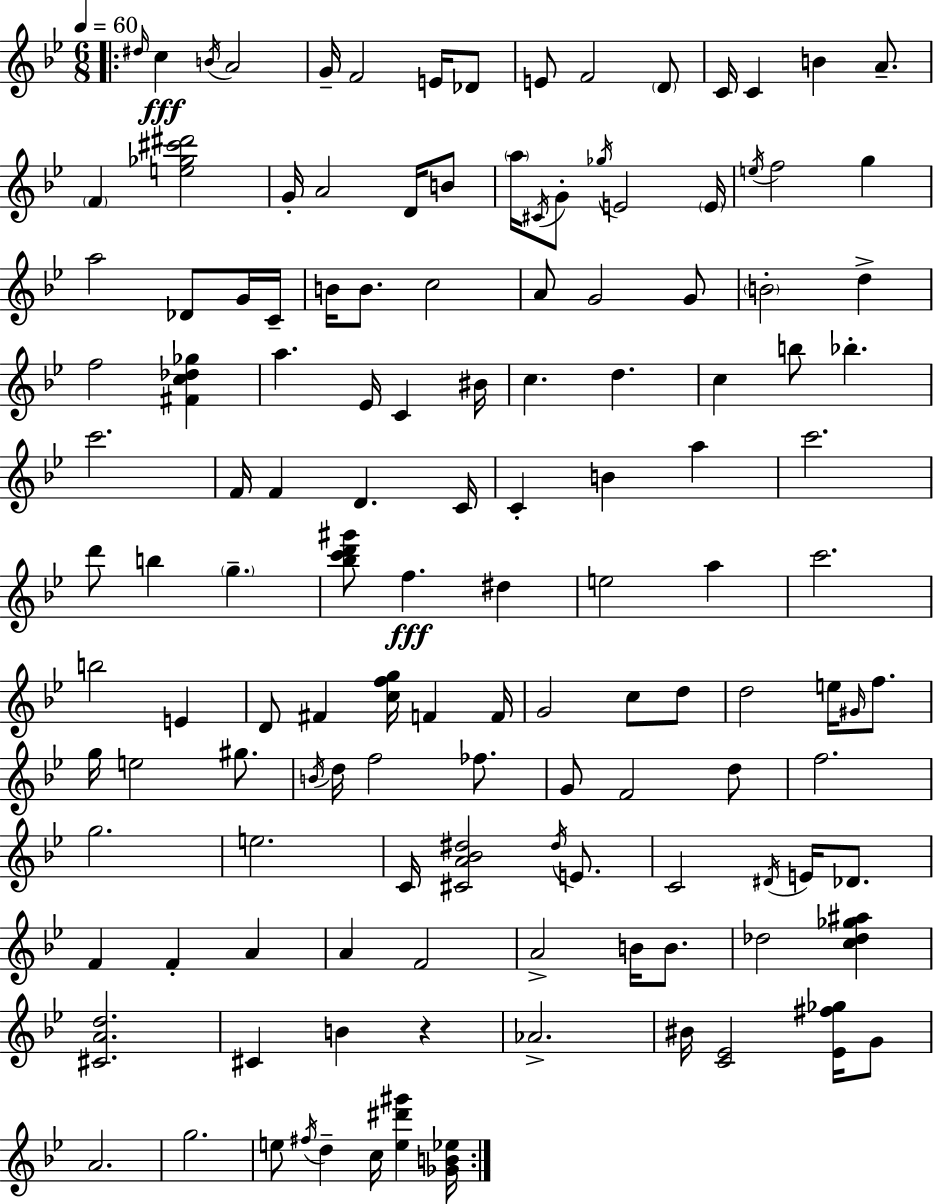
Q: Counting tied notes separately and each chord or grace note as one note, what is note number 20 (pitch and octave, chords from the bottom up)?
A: D4